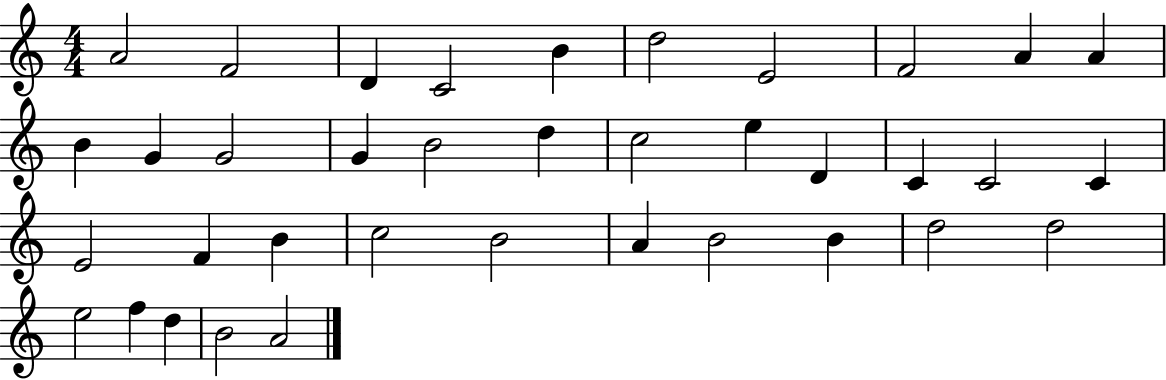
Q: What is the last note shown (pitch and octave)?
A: A4